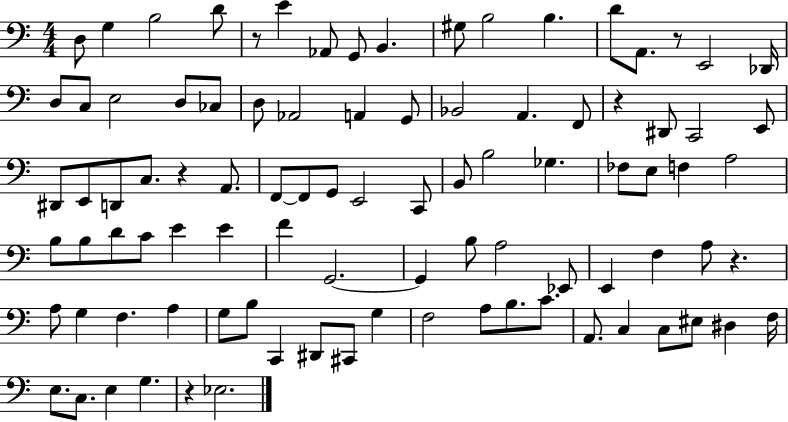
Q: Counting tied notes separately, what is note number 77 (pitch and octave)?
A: A2